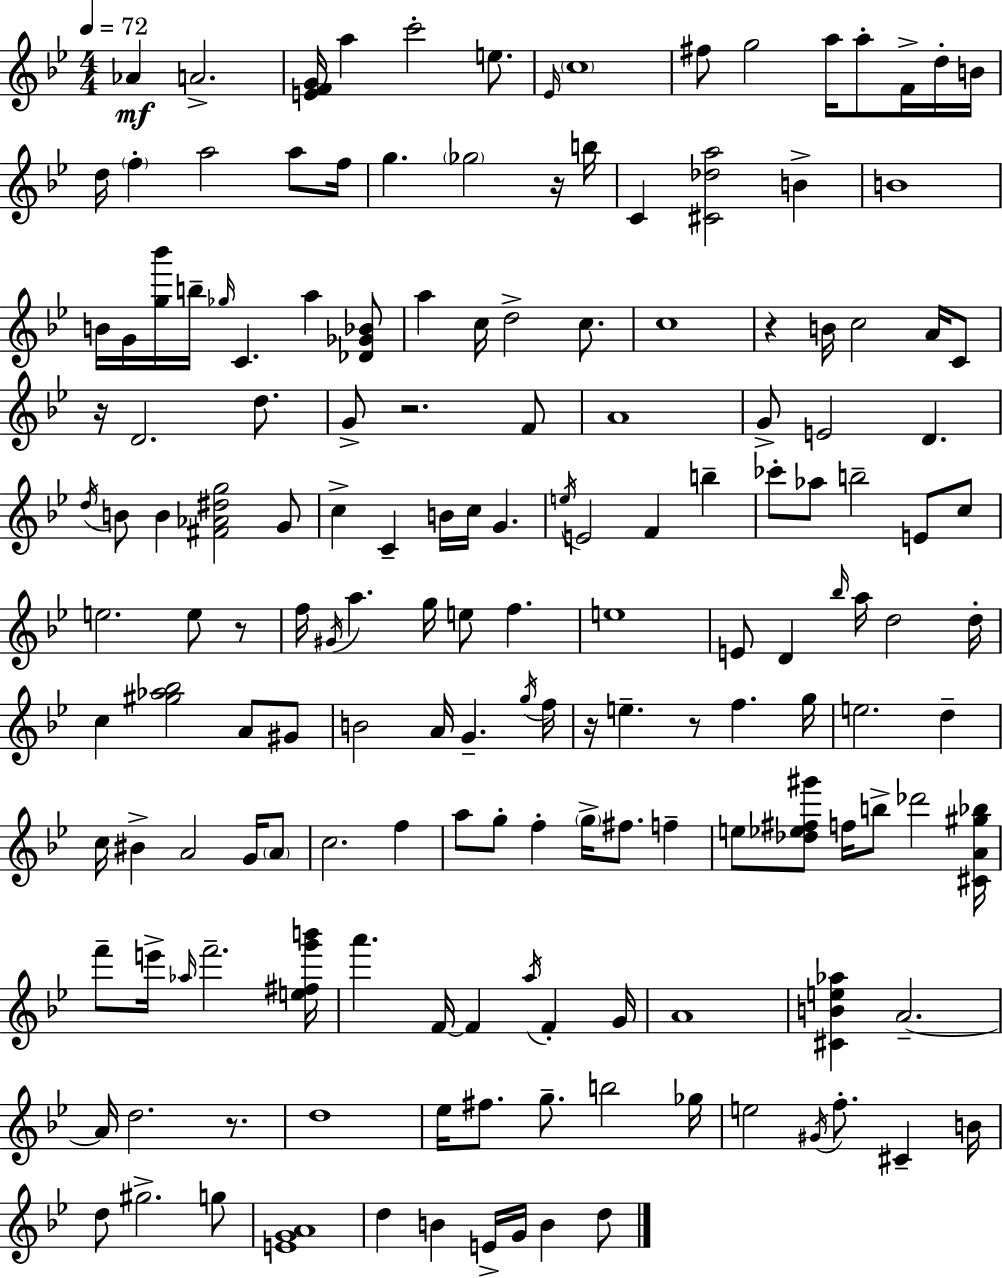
{
  \clef treble
  \numericTimeSignature
  \time 4/4
  \key g \minor
  \tempo 4 = 72
  aes'4\mf a'2.-> | <e' f' g'>16 a''4 c'''2-. e''8. | \grace { ees'16 } \parenthesize c''1 | fis''8 g''2 a''16 a''8-. f'16-> d''16-. b'16 | \break d''16 \parenthesize f''4-. a''2 a''8 f''16 | g''4. \parenthesize ges''2 r16 b''16 | c'4 <cis' des'' a''>2 b'4-> | b'1 | \break b'16 g'16 <g'' bes'''>16 b''16-- \grace { ges''16 } c'4. a''4 <des' ges' bes'>8 | a''4 c''16 d''2-> c''8. | c''1 | r4 b'16 c''2 a'16 c'8 | \break r16 d'2. d''8. | g'8-> r2. f'8 | a'1 | g'8-> e'2 d'4. | \break \acciaccatura { d''16 } b'8 b'4 <fis' aes' dis'' g''>2 g'8 | c''4-> c'4-- b'16 c''16 g'4. | \acciaccatura { e''16 } e'2 f'4 b''4-- | ces'''8-. aes''8 b''2-- e'8 c''8 | \break e''2. e''8 r8 | f''16 \acciaccatura { gis'16 } a''4. g''16 e''8 f''4. | e''1 | e'8 d'4 \grace { bes''16 } a''16 d''2 d''16-. | \break c''4 <gis'' aes'' bes''>2 a'8 gis'8 | b'2 a'16 g'4.-- \acciaccatura { g''16 } f''16 | r16 e''4.-- r8 f''4. g''16 | e''2. d''4-- | \break c''16 bis'4-> a'2 g'16 \parenthesize a'8 | c''2. f''4 | a''8 g''8-. f''4-. \parenthesize g''16-> fis''8. f''4-- | e''8 <des'' ees'' fis'' gis'''>8 f''16 b''8-> des'''2 <cis' a' gis'' bes''>16 | \break f'''8-- e'''16-> \grace { aes''16 } f'''2.-- <e'' fis'' g''' b'''>16 | a'''4. f'16~ f'4 \acciaccatura { a''16 } f'4-. g'16 | a'1 | <cis' b' e'' aes''>4 a'2.--~ | \break a'16 d''2. r8. | d''1 | ees''16 fis''8. g''8.-- b''2 ges''16 | e''2 \acciaccatura { gis'16 } f''8.-. cis'4-- b'16 | \break d''8 gis''2.-> g''8 | <e' g' a'>1 | d''4 b'4 e'16-> g'16 b'4 d''8 | \bar "|."
}